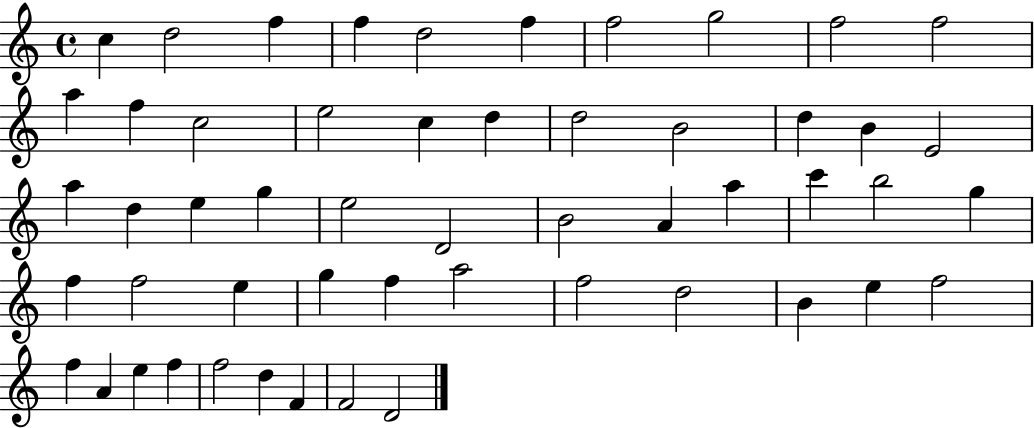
C5/q D5/h F5/q F5/q D5/h F5/q F5/h G5/h F5/h F5/h A5/q F5/q C5/h E5/h C5/q D5/q D5/h B4/h D5/q B4/q E4/h A5/q D5/q E5/q G5/q E5/h D4/h B4/h A4/q A5/q C6/q B5/h G5/q F5/q F5/h E5/q G5/q F5/q A5/h F5/h D5/h B4/q E5/q F5/h F5/q A4/q E5/q F5/q F5/h D5/q F4/q F4/h D4/h